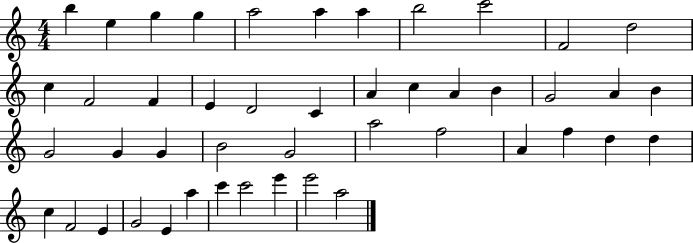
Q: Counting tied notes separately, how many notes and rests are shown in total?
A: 46